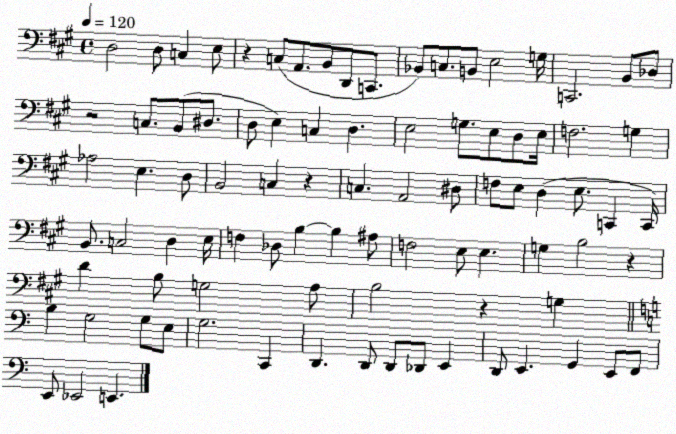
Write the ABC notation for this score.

X:1
T:
M:C
L:1/8
Q:1/4=120
K:A clef=bass
D,4 D, =C,2 E, | z2 (=C, A,,3/2 B,, D,, =C,,3/2 | _B,,) =C,3/2 =B,, E,4 =G,/2 | =C,,6 B,, _D, |
z4 =C,3/2 (B,, ^D,3/2 | D, E,2) =C,2 D,3 | E,4 =G,3/2 E, D, E,/2 | =F,6 =G,2 |
_A,4 E,3 D, | B,,4 =C,2 z2 | =C,3 A,,4 ^D, | =F, E, (D,2 E,3/2 =C,,2 =C,,/2) |
B,,3/2 =C,4 D,2 E,/2 | =F,2 _D, B,2- B,2 ^A, | =F,4 E, E,3 | =G,2 B,4 z2 |
D2 B, =G,4 A, | B,4 z2 =G,2 ||
K:C clef=bass
B,2 G,4 G, E, | G,6 C,,2 | D,,3 D,, D,, _D,, E,,2 | D,, E,,3 G,,2 E,, F,, |
E,, _E,,4 =E,,3 |]